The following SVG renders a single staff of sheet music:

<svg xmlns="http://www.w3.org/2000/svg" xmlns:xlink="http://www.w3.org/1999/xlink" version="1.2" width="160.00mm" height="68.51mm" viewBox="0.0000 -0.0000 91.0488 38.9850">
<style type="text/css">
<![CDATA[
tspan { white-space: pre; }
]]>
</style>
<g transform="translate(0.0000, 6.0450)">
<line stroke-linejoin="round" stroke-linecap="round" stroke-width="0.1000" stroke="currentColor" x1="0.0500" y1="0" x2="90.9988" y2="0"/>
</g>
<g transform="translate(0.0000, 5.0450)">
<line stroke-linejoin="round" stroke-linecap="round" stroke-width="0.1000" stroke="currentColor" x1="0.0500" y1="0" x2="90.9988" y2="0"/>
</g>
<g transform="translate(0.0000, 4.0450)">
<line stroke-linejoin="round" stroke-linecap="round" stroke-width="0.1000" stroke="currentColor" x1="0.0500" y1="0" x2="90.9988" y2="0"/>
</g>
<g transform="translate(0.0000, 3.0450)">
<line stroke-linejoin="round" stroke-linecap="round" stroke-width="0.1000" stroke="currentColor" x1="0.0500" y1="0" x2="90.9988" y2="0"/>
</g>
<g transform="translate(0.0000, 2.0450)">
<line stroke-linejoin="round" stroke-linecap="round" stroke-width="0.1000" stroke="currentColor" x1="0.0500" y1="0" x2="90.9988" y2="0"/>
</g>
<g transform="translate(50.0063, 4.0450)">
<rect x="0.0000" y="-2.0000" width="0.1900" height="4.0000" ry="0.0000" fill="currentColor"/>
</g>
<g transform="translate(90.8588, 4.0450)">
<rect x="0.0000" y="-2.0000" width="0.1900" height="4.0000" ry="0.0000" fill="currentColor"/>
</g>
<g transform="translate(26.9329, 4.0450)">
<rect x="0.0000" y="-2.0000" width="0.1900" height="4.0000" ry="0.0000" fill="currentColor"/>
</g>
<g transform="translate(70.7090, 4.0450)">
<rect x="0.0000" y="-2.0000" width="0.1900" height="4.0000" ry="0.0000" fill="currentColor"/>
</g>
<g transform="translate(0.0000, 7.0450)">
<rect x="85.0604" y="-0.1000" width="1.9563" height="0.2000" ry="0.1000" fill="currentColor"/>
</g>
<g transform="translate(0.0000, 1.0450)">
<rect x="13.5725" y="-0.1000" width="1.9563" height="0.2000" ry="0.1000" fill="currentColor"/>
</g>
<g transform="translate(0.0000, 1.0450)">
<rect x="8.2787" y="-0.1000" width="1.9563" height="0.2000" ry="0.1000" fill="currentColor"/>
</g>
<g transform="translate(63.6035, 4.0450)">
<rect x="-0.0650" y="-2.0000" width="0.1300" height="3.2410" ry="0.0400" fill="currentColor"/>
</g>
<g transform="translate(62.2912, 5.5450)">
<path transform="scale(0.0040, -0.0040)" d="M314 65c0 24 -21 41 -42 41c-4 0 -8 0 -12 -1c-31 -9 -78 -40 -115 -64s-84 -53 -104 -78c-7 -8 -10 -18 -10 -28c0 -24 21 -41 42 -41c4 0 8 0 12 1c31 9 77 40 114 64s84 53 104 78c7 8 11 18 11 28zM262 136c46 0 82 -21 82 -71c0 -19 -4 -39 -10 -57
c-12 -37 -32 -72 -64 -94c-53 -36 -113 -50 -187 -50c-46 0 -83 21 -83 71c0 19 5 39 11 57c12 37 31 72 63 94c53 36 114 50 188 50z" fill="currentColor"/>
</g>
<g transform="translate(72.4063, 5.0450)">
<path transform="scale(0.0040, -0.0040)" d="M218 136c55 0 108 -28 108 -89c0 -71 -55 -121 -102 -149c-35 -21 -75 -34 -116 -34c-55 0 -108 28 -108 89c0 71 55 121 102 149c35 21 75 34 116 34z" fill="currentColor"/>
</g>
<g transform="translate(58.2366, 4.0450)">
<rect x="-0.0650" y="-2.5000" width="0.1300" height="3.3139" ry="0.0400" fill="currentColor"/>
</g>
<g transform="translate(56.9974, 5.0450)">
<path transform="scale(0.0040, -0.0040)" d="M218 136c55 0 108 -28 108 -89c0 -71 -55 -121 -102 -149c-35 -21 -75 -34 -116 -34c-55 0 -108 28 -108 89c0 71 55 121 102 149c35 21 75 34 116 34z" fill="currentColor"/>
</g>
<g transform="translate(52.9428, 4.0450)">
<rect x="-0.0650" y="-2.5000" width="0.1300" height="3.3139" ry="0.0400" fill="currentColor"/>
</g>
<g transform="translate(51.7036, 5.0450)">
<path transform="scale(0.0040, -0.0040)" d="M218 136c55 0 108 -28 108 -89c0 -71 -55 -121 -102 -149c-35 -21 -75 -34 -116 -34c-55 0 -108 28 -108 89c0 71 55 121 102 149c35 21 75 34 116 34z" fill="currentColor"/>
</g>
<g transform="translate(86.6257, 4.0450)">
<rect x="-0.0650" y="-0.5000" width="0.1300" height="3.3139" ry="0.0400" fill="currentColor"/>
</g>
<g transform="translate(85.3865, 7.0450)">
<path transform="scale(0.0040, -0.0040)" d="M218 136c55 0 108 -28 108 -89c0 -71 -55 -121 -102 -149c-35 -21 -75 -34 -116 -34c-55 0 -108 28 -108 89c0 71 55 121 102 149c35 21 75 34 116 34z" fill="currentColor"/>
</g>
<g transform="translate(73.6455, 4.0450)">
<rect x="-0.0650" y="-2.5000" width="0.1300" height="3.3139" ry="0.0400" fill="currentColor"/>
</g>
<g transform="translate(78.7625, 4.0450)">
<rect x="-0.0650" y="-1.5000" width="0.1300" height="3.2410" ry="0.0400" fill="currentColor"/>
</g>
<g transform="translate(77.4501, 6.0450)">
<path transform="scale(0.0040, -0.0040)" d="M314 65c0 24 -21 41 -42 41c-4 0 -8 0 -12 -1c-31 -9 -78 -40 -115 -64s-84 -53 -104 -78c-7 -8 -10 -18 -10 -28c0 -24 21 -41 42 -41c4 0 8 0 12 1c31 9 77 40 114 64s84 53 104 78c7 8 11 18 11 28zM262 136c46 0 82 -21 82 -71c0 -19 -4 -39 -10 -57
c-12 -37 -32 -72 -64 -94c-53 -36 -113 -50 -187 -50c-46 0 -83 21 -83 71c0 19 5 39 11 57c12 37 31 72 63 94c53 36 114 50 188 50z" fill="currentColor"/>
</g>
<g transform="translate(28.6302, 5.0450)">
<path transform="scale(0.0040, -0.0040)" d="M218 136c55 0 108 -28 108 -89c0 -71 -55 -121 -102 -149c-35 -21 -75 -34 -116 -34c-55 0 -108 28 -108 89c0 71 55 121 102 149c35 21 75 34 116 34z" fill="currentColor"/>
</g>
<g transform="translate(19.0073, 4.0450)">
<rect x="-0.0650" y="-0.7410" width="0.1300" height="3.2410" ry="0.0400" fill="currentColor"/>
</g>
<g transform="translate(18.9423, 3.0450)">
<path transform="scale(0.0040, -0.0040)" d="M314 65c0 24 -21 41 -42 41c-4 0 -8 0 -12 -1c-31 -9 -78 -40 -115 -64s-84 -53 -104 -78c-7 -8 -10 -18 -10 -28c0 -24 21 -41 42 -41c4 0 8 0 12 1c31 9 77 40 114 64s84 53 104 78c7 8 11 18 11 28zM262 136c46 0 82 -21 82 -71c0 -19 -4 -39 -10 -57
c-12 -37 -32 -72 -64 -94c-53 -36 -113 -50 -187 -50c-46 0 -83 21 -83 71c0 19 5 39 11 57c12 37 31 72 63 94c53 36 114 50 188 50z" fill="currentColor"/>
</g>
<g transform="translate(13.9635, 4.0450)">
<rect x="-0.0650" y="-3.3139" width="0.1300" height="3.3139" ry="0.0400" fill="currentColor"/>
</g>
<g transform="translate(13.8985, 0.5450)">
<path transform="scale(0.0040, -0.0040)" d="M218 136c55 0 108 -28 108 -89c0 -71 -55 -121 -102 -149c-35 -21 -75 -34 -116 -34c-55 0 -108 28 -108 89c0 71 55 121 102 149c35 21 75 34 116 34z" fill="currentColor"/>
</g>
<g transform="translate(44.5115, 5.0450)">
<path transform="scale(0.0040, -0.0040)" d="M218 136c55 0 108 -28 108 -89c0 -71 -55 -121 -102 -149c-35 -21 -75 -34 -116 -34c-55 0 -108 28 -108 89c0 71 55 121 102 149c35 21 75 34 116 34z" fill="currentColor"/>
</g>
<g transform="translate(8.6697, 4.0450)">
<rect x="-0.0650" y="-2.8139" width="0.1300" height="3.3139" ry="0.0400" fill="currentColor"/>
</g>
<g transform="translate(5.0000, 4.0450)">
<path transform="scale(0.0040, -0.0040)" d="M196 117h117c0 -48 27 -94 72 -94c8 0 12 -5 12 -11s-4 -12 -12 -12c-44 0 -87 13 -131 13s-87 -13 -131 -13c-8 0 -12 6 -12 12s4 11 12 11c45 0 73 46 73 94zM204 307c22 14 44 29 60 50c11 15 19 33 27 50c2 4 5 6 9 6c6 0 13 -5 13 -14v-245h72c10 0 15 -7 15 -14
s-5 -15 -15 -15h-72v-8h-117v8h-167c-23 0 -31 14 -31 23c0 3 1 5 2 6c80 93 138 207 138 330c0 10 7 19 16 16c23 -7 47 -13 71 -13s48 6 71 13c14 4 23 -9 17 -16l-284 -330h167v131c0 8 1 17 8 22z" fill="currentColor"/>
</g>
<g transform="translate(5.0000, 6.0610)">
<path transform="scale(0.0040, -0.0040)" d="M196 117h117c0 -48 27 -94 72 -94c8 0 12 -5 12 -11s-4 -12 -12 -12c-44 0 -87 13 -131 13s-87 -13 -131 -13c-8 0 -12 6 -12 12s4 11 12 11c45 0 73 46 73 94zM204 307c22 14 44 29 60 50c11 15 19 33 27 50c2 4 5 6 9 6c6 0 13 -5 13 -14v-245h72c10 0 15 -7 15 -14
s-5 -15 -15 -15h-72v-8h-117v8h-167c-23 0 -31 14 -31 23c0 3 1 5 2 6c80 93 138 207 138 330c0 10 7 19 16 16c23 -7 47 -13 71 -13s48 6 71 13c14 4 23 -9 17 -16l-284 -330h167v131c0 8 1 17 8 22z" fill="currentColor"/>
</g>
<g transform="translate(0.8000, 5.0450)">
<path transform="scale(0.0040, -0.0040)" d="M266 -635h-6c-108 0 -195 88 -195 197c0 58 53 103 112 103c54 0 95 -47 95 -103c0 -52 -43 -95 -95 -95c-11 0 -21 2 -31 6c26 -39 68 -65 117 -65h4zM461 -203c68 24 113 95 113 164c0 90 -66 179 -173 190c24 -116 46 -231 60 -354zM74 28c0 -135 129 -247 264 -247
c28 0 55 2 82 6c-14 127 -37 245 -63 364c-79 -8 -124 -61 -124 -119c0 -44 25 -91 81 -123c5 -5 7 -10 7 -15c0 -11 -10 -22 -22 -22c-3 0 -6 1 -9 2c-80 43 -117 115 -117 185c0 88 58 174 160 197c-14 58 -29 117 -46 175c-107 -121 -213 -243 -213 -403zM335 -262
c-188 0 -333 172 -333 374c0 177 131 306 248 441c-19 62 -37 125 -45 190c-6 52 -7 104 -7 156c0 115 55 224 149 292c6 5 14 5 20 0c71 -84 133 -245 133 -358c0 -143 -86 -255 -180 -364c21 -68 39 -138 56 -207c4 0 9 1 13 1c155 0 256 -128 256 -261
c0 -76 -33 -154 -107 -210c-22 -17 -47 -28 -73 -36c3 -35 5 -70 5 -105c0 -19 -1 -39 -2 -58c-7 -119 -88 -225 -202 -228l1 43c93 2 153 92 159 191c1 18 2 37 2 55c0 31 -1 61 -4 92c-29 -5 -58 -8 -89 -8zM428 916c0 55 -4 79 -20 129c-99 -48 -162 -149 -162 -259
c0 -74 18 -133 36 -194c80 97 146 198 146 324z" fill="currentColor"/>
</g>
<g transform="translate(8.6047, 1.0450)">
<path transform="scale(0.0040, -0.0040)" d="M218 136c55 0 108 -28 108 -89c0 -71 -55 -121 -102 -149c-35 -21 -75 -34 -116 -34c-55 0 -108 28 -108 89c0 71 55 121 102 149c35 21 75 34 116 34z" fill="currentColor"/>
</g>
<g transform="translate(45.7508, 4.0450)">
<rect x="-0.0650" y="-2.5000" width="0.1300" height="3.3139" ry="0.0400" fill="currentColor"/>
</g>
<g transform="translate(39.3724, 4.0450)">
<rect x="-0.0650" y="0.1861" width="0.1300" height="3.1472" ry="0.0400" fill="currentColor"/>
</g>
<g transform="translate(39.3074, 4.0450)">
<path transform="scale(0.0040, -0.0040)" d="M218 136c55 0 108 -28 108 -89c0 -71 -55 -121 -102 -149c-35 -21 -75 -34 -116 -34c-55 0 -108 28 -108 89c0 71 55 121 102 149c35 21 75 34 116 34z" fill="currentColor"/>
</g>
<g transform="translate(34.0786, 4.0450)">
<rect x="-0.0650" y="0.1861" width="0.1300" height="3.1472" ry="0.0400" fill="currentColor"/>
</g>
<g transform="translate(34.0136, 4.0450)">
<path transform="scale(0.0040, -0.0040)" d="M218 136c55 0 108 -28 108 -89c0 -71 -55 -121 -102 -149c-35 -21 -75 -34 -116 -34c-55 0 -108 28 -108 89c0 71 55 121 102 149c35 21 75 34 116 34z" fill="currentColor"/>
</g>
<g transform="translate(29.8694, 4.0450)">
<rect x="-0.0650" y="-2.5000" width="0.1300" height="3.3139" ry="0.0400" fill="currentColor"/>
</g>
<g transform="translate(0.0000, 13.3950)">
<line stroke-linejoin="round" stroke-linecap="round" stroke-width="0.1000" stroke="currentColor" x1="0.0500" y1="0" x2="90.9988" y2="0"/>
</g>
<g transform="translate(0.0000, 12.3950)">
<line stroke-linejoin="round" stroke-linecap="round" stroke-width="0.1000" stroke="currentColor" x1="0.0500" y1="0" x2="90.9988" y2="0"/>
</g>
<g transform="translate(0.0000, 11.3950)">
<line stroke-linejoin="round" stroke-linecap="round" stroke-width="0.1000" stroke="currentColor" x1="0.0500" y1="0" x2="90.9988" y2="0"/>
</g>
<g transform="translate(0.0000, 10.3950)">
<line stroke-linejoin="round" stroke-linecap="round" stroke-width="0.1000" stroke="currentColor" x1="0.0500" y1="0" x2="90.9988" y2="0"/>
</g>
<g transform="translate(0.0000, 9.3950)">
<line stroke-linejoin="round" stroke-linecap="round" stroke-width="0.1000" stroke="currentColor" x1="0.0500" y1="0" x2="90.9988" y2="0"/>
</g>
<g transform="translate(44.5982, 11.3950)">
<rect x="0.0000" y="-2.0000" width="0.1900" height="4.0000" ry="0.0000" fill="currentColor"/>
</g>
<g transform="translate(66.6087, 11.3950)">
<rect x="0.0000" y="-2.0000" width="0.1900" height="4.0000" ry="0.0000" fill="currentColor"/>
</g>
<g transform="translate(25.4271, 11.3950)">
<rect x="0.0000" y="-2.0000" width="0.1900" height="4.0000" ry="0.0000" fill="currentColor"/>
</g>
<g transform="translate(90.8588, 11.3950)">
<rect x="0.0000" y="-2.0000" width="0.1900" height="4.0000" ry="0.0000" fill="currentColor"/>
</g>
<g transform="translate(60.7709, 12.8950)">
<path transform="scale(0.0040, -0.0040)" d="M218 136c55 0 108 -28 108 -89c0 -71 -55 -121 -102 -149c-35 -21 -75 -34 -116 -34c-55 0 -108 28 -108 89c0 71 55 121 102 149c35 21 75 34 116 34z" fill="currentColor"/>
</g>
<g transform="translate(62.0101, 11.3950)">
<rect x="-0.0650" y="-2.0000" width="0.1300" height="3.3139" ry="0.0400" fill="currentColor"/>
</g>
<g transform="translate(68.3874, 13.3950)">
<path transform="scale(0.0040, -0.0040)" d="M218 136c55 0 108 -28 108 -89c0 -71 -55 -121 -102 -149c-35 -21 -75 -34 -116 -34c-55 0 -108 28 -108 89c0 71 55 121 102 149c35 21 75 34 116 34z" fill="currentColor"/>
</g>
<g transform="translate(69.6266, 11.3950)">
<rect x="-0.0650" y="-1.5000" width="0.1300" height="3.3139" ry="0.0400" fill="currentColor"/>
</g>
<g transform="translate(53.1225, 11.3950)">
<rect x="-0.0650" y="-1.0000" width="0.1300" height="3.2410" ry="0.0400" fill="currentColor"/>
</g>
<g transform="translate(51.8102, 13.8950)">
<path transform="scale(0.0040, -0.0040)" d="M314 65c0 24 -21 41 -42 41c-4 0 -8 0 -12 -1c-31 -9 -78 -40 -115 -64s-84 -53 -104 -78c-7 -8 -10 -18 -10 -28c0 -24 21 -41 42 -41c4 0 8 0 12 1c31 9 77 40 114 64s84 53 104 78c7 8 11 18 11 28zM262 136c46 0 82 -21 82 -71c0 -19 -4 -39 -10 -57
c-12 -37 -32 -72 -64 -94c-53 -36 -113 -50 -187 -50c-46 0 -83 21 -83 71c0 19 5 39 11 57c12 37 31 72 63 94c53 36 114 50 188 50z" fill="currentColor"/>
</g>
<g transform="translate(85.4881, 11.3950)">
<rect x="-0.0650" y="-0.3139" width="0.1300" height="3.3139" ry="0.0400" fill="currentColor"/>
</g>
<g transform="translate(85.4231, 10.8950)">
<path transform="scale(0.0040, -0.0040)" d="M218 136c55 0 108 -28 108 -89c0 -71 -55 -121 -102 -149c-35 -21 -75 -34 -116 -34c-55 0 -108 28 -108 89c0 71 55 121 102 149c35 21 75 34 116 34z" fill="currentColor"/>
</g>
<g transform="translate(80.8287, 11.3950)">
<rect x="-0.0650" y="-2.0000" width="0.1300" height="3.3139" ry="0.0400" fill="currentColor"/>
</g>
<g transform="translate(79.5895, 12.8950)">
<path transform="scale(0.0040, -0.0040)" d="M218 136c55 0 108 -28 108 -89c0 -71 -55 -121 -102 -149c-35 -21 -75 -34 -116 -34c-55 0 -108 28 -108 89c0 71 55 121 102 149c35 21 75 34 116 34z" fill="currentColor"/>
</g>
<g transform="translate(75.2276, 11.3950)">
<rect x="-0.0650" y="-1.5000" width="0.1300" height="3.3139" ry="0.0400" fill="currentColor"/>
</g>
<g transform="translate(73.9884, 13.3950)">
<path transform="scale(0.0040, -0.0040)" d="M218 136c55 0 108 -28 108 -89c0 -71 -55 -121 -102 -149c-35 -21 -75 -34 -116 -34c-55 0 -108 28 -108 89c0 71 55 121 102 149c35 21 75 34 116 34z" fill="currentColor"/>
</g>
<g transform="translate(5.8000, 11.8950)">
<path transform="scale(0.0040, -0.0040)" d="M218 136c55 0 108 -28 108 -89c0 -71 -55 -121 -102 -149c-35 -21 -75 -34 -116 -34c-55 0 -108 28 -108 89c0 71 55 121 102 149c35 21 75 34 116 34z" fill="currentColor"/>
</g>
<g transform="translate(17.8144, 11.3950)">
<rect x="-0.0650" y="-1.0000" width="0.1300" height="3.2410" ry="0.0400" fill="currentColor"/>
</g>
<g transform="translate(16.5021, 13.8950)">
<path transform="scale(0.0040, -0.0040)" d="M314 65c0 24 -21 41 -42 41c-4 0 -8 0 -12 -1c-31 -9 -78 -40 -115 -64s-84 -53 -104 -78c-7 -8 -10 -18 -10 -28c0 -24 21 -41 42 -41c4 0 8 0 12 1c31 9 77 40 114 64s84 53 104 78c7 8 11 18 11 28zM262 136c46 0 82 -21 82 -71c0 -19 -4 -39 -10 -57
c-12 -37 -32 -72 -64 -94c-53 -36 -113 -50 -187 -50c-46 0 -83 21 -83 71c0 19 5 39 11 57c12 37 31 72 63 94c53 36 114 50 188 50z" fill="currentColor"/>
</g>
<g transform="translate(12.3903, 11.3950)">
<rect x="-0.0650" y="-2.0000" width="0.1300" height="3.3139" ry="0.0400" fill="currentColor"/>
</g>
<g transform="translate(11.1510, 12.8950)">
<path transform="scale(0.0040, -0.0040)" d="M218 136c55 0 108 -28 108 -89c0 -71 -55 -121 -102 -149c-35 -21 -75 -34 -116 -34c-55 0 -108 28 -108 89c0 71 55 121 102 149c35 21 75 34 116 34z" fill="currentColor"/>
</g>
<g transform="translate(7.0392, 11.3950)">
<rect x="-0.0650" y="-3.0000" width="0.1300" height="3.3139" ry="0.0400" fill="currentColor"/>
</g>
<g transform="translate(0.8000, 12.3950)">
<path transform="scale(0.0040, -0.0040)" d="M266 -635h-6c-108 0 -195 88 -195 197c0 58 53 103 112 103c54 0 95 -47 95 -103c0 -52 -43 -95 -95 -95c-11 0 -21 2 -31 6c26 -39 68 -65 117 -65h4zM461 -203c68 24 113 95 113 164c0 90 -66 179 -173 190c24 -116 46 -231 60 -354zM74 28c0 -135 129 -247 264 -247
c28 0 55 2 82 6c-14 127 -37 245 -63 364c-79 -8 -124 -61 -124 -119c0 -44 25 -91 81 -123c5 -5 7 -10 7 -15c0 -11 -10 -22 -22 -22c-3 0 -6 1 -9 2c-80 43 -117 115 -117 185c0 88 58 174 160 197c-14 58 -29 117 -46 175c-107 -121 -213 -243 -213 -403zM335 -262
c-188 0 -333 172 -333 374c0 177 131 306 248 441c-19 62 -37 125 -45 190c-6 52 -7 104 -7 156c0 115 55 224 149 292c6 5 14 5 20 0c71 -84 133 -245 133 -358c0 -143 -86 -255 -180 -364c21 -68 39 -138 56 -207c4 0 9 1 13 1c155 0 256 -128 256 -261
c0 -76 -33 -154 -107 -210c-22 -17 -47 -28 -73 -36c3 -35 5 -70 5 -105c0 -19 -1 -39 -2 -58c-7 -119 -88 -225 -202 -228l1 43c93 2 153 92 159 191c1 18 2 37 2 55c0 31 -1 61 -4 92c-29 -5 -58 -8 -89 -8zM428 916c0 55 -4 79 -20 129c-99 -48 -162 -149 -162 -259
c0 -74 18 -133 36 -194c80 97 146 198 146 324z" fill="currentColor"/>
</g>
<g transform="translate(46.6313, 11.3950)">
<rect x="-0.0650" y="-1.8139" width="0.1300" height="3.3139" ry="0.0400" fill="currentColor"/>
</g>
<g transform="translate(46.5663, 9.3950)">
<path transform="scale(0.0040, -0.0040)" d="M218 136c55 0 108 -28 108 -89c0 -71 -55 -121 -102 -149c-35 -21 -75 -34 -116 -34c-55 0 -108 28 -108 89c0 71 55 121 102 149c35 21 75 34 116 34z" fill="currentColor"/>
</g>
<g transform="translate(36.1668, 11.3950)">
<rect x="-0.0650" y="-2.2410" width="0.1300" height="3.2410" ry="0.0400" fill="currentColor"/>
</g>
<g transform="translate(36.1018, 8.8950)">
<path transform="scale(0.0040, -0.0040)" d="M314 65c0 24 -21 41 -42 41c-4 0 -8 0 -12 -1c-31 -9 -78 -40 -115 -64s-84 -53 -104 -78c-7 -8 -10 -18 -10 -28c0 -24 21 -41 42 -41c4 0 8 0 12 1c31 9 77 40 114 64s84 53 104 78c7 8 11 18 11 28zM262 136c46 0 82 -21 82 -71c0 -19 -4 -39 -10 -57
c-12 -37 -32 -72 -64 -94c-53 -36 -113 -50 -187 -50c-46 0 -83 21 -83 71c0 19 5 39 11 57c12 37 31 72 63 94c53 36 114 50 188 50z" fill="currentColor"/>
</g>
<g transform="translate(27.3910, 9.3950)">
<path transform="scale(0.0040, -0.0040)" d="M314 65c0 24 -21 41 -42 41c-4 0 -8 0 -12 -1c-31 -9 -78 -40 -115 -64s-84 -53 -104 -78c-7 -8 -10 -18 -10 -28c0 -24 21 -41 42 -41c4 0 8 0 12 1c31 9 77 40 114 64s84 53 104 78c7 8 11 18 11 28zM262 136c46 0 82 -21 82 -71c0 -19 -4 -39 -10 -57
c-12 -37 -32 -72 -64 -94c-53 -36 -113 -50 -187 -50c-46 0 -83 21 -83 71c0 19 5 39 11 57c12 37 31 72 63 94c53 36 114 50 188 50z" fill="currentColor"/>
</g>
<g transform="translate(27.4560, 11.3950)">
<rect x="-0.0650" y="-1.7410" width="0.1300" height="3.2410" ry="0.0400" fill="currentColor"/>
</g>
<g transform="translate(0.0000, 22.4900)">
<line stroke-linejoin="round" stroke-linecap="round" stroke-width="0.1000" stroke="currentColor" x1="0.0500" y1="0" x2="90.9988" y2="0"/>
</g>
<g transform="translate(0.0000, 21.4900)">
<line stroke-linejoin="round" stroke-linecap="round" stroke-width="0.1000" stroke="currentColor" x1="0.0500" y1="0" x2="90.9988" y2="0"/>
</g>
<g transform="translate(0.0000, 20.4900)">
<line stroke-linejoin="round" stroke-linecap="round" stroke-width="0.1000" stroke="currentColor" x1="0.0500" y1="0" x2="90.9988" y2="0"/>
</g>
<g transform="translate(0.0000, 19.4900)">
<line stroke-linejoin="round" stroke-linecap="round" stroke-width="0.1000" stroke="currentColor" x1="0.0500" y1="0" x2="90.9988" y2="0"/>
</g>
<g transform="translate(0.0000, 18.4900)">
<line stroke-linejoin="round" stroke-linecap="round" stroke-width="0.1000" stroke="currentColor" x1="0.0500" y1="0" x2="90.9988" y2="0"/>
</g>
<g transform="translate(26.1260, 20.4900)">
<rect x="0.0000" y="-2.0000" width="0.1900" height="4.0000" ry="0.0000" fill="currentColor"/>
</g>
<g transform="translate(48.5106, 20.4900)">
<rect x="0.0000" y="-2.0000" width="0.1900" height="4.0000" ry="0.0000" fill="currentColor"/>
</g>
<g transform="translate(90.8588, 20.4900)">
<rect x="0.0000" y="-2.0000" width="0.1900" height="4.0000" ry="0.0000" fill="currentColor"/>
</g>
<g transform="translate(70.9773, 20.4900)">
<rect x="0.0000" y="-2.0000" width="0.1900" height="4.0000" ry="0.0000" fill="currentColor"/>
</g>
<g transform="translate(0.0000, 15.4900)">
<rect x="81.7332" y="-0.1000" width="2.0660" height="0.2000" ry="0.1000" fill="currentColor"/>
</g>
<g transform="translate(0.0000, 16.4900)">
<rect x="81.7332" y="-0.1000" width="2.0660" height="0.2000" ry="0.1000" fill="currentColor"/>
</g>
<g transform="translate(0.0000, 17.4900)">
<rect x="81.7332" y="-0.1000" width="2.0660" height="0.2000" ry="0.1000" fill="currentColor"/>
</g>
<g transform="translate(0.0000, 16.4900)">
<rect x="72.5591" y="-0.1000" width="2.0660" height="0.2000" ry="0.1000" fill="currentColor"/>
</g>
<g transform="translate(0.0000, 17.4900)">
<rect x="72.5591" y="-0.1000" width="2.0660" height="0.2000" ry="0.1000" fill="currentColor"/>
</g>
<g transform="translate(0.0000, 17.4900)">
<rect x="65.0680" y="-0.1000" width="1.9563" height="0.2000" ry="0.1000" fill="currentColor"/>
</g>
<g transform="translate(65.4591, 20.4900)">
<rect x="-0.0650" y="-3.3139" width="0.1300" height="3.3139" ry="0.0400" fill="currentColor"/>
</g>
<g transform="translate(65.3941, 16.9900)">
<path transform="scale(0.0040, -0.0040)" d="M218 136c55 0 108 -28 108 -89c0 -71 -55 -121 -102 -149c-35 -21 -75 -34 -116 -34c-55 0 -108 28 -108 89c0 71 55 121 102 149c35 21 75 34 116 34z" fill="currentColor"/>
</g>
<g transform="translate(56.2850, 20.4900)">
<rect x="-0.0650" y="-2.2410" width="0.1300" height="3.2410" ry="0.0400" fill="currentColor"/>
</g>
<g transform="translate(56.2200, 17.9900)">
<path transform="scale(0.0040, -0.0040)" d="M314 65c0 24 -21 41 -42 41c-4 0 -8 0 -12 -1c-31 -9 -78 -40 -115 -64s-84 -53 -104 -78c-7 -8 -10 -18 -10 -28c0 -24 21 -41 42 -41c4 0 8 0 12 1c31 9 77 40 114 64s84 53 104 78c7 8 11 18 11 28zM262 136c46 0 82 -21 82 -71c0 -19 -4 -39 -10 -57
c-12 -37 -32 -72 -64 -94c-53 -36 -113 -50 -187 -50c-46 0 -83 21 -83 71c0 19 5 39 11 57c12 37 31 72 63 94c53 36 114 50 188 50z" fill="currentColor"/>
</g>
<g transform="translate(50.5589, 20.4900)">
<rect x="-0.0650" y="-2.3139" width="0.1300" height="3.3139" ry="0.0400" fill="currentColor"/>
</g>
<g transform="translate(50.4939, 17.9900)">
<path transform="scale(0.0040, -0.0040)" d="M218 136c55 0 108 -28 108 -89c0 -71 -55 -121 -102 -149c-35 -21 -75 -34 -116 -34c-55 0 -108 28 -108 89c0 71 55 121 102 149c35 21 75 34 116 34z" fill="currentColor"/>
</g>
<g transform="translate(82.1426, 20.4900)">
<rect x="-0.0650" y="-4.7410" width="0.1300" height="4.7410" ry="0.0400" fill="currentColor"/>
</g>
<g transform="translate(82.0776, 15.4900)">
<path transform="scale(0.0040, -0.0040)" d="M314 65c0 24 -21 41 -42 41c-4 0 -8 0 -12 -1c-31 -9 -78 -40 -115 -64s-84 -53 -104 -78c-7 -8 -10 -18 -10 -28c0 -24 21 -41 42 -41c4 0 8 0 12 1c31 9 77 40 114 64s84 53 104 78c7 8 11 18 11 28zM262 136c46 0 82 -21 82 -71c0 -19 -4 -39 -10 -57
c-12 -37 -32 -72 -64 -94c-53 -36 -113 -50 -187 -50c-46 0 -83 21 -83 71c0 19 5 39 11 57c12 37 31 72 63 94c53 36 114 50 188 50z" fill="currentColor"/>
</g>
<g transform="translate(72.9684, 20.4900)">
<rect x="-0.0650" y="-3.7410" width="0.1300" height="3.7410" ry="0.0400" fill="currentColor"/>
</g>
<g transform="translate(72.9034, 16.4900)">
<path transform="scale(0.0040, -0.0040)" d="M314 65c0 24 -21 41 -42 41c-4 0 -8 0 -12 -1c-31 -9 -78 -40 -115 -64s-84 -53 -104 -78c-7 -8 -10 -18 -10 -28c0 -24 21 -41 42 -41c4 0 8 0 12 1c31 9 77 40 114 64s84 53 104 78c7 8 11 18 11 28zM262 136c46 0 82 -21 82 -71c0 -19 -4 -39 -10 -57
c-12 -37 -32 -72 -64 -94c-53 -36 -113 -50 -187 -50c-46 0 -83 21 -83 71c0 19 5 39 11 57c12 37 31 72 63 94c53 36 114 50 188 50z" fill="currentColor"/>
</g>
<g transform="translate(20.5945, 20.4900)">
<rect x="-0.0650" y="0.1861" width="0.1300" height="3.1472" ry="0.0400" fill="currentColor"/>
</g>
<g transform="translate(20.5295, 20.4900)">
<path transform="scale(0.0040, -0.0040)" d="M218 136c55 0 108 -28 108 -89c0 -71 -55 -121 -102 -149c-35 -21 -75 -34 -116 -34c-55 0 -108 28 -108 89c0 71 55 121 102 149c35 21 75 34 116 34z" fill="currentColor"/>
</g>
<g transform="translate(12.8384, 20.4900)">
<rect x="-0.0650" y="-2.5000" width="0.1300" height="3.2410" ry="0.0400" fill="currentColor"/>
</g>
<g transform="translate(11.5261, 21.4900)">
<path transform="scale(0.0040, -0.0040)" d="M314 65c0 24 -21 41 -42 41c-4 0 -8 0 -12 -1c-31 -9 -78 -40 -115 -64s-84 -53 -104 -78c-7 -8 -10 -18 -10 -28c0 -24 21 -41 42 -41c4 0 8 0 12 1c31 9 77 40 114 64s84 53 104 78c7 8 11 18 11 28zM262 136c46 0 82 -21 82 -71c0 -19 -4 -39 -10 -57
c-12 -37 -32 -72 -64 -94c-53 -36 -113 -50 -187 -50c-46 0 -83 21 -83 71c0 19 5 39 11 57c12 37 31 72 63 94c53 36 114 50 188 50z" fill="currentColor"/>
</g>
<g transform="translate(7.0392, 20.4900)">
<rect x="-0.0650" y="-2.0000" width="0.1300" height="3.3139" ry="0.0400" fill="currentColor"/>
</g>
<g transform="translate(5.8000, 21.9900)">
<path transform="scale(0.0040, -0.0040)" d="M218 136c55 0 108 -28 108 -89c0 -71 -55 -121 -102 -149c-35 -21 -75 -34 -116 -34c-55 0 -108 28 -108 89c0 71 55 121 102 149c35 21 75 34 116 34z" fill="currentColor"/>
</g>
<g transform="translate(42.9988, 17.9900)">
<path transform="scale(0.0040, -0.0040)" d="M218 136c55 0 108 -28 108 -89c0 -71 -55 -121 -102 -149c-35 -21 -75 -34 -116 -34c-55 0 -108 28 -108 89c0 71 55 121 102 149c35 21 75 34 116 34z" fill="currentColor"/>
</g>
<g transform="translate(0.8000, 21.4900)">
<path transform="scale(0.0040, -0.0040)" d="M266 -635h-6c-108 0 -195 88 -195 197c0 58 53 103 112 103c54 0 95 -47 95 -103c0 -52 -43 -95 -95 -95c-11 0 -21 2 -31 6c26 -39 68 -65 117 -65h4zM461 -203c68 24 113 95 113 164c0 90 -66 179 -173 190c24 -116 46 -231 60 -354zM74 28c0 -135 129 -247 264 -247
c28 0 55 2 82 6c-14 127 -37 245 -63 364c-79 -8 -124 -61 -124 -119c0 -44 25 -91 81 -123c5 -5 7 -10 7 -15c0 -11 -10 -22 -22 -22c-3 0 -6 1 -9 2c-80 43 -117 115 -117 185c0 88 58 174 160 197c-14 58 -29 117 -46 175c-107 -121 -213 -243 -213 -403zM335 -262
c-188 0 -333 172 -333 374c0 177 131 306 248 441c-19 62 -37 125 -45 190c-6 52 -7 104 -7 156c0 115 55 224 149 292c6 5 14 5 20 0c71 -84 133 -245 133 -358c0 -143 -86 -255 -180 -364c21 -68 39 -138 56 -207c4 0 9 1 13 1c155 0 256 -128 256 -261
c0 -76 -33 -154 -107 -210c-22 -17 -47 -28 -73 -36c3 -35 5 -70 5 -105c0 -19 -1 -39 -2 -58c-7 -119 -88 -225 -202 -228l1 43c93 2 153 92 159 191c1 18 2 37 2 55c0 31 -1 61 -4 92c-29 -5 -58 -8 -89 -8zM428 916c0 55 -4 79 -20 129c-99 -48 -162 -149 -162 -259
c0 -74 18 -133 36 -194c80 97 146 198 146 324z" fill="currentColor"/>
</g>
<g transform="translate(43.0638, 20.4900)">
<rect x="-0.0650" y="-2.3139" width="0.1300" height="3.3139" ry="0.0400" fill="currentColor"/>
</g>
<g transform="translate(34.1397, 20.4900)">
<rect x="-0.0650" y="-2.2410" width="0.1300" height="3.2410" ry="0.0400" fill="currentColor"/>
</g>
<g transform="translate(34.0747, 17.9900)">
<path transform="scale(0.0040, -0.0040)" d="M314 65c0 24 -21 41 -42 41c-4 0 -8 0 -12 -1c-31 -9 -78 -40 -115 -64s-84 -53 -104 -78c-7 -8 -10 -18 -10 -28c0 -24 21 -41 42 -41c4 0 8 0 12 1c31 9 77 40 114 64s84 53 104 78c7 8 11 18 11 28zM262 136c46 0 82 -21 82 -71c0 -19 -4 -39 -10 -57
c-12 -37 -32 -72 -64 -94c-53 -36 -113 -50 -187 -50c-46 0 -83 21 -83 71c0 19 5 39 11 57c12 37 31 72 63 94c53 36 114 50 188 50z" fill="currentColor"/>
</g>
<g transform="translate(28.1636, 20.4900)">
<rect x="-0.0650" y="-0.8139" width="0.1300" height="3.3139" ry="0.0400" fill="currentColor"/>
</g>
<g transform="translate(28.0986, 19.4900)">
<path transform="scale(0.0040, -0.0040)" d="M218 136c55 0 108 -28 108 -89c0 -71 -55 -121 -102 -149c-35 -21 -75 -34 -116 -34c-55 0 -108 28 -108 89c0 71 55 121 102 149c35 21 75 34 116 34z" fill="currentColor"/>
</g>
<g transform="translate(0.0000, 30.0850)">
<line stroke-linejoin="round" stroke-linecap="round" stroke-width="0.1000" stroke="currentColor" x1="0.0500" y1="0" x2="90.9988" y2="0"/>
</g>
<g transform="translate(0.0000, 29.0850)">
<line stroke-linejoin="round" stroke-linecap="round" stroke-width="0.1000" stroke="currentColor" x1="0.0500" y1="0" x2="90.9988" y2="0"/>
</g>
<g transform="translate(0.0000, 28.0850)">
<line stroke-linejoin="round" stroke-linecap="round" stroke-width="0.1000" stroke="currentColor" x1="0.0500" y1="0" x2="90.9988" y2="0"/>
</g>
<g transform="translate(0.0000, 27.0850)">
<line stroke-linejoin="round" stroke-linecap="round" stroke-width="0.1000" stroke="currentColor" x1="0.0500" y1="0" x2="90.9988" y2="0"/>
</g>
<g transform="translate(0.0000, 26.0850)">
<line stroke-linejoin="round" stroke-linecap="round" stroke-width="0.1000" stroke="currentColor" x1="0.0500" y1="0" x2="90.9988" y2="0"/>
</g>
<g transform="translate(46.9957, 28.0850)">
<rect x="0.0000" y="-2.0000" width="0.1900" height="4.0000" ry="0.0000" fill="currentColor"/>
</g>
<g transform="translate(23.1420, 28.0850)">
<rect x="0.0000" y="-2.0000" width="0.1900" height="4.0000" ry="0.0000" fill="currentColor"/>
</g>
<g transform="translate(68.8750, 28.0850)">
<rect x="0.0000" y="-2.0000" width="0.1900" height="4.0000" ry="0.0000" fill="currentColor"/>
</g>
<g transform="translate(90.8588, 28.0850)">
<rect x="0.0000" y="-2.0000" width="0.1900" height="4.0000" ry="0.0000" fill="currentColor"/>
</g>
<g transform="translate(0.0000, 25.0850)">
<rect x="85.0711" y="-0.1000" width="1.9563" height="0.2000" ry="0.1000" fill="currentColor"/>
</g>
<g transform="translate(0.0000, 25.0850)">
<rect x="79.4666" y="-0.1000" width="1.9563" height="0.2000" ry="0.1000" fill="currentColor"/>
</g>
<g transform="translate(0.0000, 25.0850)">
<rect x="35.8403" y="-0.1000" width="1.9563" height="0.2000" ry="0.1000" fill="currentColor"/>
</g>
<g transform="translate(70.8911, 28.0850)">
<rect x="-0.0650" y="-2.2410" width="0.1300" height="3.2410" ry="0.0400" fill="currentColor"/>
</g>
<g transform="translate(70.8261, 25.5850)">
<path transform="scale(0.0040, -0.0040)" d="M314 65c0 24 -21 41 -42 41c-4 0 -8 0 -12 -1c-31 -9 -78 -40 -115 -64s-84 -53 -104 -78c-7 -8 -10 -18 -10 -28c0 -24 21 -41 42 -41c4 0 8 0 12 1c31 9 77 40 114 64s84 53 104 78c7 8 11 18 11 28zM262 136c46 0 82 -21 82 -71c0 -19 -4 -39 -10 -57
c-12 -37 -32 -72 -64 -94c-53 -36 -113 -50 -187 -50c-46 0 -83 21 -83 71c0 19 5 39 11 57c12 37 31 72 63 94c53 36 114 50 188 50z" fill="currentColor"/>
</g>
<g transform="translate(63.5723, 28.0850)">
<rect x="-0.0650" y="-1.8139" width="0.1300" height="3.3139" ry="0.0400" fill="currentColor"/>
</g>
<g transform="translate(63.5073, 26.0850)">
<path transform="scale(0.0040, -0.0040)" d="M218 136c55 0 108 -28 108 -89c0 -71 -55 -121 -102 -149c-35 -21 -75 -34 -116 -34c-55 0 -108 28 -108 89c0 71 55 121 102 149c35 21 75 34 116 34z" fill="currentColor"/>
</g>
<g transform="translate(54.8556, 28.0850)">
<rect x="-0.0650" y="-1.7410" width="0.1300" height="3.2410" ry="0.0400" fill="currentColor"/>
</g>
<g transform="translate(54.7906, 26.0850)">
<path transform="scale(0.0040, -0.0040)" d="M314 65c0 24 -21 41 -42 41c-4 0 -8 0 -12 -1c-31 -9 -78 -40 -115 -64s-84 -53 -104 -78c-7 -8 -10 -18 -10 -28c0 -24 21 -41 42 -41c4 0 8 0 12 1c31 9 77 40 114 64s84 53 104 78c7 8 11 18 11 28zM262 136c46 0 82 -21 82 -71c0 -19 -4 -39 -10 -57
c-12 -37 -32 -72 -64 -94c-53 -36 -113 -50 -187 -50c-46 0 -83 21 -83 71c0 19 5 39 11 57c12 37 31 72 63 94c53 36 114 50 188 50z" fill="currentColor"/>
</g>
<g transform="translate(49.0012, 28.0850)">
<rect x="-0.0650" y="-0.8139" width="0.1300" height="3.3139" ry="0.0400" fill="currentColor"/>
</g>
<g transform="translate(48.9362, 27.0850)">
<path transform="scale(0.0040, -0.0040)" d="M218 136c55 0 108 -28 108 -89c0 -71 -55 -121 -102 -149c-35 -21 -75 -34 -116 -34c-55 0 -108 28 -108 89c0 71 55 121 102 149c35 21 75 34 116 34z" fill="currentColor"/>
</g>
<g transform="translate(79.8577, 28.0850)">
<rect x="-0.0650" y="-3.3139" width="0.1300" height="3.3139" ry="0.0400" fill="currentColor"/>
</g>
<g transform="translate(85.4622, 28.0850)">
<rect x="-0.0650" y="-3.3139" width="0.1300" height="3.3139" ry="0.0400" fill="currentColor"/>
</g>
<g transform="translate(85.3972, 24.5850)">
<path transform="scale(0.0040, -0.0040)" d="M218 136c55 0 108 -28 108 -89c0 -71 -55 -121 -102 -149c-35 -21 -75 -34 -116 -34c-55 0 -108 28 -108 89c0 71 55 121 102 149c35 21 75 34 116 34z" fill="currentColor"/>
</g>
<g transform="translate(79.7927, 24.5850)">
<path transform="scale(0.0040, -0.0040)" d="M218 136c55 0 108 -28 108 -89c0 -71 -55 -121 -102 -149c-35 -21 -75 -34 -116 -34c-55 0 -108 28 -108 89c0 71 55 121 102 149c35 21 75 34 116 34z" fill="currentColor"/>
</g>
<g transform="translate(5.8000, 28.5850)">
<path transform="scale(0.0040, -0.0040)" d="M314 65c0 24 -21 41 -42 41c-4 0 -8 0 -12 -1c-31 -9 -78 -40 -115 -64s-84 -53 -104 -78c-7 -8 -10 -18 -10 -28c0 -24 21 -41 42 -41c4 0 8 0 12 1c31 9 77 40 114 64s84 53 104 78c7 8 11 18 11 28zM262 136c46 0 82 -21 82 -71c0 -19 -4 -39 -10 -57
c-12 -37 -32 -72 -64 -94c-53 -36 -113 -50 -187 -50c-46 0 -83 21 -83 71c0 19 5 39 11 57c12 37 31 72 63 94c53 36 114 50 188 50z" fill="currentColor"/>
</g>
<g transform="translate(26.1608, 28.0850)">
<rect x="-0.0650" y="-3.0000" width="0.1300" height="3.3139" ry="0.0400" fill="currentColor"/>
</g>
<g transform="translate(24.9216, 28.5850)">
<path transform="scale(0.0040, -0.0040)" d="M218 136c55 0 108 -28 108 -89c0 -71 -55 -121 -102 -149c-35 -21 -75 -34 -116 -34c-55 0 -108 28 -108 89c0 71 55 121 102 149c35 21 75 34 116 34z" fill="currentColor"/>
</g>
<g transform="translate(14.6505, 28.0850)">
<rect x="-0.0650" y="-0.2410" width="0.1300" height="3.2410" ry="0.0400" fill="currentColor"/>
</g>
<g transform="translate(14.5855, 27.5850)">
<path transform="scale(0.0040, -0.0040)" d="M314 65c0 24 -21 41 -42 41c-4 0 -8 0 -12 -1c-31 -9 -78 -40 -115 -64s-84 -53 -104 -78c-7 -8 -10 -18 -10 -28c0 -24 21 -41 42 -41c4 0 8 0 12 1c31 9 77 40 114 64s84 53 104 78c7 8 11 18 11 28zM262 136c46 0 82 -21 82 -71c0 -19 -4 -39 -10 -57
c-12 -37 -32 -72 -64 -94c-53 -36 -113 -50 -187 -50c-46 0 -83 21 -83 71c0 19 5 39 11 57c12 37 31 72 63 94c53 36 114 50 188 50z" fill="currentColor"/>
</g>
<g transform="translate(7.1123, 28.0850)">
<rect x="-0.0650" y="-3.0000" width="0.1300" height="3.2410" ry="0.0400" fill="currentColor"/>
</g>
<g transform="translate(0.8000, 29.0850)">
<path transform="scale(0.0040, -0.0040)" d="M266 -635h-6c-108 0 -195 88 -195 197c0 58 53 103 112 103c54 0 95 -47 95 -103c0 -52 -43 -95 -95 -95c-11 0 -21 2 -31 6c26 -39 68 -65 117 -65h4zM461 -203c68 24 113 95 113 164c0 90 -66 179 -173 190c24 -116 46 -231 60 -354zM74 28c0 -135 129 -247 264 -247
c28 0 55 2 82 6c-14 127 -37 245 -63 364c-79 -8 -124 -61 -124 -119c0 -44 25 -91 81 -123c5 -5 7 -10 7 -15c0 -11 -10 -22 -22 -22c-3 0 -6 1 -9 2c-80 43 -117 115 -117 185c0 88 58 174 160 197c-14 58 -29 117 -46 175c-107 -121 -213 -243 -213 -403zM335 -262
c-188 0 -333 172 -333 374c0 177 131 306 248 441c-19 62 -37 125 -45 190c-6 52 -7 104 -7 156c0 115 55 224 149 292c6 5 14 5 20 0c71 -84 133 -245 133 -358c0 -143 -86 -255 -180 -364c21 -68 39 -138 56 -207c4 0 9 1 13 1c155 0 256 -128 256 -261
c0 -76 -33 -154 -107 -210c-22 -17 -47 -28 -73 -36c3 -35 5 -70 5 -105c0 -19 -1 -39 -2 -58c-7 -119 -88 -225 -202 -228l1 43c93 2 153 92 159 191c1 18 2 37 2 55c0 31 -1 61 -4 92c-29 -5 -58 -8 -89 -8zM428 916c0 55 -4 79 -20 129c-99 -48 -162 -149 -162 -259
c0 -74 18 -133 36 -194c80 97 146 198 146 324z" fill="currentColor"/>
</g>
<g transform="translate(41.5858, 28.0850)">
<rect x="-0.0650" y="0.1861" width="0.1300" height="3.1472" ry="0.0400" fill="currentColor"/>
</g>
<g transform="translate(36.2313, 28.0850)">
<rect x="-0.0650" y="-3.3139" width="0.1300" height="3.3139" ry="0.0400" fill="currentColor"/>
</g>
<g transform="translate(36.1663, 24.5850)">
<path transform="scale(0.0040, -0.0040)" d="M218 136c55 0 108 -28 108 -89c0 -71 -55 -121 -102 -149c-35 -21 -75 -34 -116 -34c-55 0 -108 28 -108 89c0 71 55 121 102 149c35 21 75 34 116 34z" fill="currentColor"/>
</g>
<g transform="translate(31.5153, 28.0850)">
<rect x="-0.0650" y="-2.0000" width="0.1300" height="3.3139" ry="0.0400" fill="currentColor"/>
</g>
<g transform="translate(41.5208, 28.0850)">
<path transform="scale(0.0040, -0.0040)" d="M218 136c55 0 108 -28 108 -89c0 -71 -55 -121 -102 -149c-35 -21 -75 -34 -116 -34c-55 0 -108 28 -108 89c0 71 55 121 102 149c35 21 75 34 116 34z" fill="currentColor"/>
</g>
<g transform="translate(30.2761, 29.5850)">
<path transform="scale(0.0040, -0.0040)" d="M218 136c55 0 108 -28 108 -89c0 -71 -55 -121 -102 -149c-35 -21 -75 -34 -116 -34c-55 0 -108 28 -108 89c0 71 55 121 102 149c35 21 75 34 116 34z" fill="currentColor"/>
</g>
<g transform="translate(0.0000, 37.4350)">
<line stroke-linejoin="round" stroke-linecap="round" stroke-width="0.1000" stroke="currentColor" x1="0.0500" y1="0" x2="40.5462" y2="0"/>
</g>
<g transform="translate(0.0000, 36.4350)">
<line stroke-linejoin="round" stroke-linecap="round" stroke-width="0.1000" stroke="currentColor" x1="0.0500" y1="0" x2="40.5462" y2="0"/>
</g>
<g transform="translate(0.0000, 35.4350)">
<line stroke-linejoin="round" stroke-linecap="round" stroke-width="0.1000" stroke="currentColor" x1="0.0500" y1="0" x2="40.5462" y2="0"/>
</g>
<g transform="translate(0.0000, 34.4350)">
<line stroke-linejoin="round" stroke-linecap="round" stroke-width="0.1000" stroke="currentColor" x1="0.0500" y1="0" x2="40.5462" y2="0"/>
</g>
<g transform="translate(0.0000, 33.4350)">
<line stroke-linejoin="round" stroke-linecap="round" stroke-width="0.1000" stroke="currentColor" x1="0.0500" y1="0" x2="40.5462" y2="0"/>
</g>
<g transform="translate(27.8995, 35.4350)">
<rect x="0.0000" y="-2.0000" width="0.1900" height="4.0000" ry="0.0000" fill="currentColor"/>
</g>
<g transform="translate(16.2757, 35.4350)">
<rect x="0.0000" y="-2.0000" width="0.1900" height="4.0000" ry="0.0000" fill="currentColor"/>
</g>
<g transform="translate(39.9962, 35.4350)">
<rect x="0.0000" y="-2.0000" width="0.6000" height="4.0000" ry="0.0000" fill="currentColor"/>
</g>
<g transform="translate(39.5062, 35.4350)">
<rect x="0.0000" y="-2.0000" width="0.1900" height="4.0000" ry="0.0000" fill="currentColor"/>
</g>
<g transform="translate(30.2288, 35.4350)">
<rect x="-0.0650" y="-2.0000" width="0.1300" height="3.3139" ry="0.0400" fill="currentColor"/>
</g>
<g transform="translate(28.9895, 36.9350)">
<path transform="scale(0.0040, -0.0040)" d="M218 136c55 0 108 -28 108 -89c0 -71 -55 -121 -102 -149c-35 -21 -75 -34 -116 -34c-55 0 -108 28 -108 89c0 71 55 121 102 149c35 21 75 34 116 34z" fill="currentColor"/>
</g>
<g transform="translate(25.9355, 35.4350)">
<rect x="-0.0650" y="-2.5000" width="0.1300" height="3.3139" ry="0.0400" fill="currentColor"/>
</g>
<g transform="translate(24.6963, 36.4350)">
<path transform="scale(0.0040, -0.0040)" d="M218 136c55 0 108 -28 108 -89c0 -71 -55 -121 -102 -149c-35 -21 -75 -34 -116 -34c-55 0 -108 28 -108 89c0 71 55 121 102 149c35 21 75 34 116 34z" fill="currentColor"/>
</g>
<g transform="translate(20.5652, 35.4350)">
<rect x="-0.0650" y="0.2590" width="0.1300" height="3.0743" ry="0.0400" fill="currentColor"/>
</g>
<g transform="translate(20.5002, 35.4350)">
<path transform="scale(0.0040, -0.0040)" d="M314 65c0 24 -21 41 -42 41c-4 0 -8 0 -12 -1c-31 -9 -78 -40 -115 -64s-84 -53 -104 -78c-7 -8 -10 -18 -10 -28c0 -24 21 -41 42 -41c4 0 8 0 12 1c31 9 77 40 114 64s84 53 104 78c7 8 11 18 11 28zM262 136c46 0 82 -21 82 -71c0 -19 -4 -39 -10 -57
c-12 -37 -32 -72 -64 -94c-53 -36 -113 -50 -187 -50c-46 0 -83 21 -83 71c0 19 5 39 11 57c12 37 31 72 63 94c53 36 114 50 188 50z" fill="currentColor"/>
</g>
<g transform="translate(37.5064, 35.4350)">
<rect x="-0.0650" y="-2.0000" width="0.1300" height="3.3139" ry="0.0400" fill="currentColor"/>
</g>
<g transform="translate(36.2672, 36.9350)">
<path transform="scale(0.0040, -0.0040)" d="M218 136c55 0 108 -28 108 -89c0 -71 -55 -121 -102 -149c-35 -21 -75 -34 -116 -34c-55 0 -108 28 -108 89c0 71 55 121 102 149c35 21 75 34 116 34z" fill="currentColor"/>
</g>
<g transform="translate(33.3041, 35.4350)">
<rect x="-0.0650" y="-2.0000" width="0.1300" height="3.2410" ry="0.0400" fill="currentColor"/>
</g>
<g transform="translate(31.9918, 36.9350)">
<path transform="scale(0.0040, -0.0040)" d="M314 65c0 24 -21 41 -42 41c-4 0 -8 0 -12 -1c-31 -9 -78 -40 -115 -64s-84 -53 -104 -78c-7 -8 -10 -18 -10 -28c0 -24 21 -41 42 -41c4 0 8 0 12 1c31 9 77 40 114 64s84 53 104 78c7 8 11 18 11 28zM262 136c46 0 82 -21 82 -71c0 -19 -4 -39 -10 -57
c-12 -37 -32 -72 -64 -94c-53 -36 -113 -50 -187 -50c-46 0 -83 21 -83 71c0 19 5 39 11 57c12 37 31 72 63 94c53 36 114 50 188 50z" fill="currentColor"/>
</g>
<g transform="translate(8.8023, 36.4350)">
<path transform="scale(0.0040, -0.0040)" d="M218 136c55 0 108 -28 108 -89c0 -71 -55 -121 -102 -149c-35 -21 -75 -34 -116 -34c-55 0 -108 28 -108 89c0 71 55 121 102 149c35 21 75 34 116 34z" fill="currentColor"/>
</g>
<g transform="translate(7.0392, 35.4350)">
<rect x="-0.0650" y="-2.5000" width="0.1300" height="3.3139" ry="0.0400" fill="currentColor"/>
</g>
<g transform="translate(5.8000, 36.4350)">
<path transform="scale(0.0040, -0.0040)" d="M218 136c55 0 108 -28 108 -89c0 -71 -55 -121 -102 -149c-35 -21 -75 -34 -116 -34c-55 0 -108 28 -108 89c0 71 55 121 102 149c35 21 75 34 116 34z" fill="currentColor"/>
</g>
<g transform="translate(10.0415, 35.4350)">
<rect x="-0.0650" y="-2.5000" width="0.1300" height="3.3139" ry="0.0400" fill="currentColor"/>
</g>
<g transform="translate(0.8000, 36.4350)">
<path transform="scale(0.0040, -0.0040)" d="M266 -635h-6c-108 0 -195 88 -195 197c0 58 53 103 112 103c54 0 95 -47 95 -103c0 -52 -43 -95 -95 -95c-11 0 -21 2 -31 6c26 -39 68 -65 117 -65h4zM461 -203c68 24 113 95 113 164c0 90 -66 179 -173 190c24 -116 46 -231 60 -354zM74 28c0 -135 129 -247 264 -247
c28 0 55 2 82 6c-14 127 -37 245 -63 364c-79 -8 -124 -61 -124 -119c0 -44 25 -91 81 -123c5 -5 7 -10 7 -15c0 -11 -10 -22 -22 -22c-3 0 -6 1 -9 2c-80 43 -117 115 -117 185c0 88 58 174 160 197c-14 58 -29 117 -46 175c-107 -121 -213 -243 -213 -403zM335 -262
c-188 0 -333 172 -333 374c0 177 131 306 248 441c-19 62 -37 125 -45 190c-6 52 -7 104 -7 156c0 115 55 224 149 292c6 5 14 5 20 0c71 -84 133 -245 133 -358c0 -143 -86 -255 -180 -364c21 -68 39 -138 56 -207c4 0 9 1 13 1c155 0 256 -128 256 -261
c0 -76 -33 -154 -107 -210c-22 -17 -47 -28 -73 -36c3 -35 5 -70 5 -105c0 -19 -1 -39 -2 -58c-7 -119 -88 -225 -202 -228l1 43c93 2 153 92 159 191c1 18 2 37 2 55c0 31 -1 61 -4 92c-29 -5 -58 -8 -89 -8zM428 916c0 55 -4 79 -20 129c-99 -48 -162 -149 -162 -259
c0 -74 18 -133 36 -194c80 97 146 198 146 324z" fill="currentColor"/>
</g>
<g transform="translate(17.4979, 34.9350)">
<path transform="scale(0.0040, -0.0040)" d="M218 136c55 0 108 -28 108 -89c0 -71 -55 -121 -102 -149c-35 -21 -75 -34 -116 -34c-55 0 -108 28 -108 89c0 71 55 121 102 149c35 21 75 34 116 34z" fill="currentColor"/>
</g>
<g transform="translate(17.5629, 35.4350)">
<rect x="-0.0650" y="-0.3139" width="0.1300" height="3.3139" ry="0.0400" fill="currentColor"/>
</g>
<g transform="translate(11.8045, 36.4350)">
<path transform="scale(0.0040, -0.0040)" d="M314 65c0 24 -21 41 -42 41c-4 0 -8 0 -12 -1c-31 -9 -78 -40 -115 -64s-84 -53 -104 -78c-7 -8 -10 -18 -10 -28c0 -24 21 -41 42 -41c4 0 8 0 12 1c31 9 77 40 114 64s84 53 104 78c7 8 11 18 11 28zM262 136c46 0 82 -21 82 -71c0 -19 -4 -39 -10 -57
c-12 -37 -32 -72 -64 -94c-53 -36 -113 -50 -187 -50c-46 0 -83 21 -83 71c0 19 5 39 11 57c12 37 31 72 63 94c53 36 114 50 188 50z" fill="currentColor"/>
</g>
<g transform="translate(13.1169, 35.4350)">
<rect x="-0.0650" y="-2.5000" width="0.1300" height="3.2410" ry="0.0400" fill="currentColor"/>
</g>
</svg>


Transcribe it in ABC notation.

X:1
T:
M:4/4
L:1/8
K:C
a2 b2 d4 | G2 B2 B2 G2 | G2 G2 F4 | G2 E4 C2 |
A2 F2 D4 | f4 g4 | f2 D4 F2 | E2 E2 F2 c2 |
F2 G4 B2 | d2 g4 g2 | g2 g4 b2 | c'4 e'4 |
A4 c4 | A2 F2 b2 B2 | d2 f4 f2 | g4 b2 b2 |
G2 G2 G4 | c2 B4 G2 | F2 F4 F2 |]